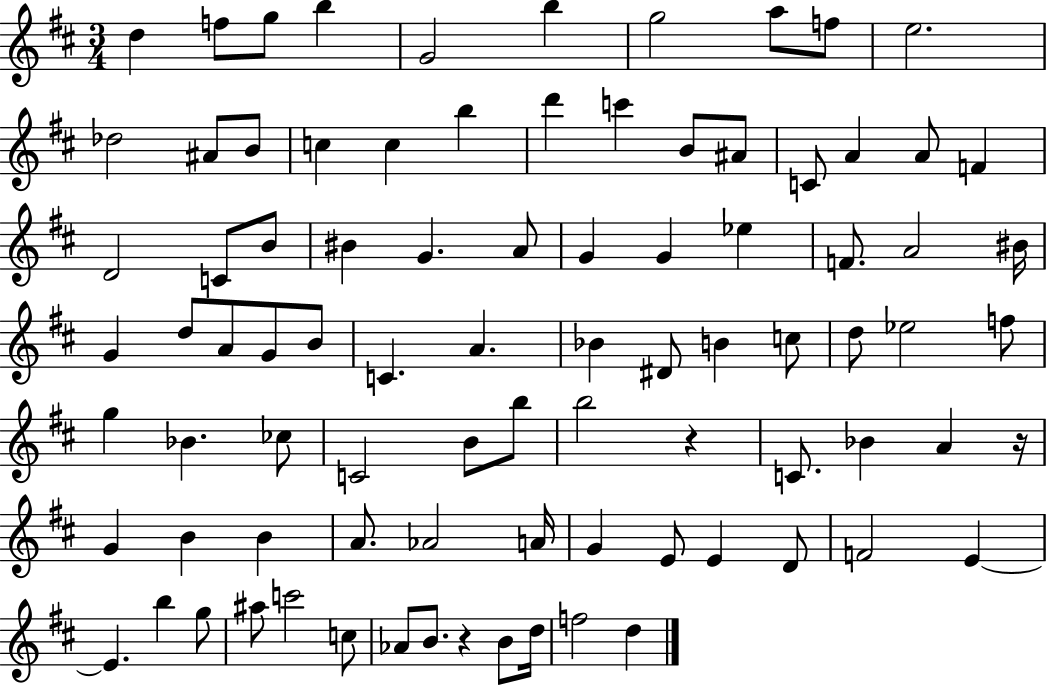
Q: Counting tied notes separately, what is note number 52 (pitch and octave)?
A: Bb4